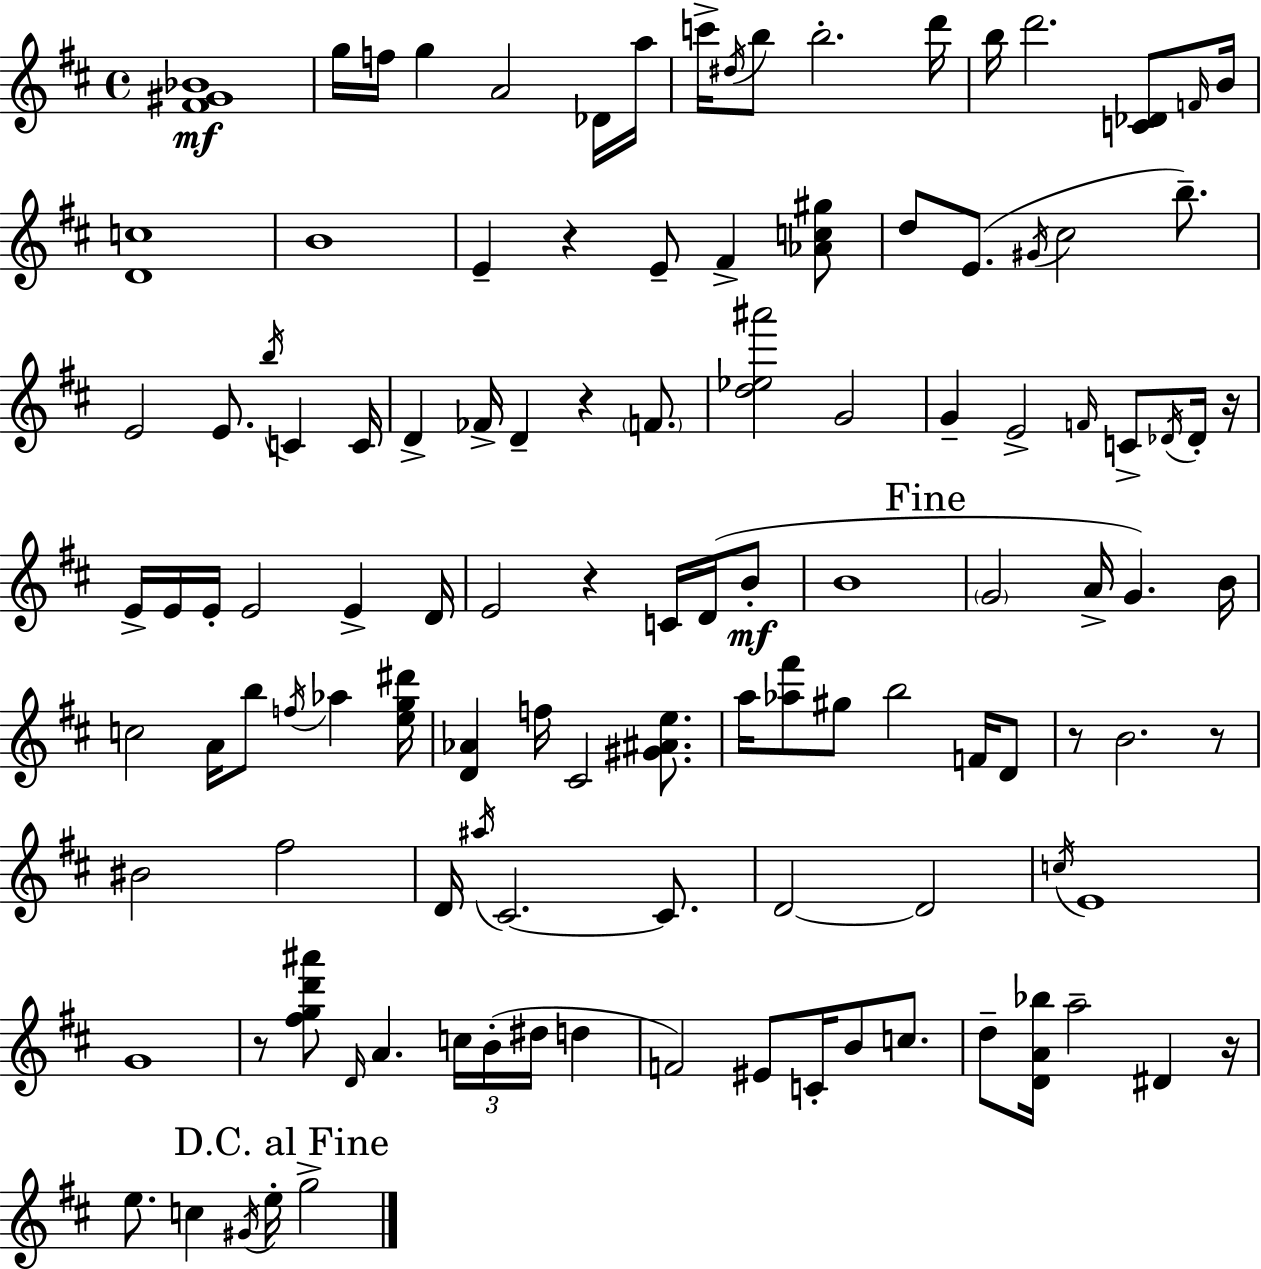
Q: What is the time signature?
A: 4/4